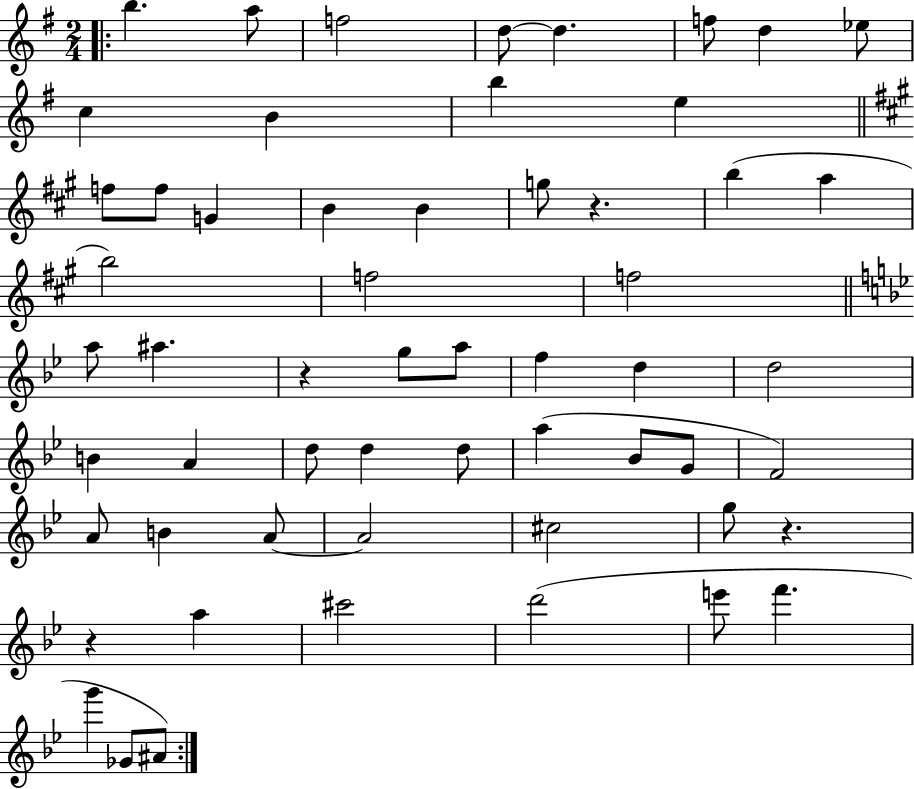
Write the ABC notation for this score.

X:1
T:
M:2/4
L:1/8
K:G
|: b3 a | =f4 | d- d3 | =f d2 _e |
c2 B2 | b2 e2 ||
K:A
=f =f =G2 | B2 B2 | =g z3 | (b2 a2 |
b4) | =f4 | =f4 ||
K:Bb
a ^a3 | z2 g a | f2 d2 | d4 |
=B2 A2 | d d2 d | (a2 B G | F4) |
A =B2 A- | A4 | ^c4 | g z3 |
z2 a2 | ^c'4 | (d'4 | =e' f'3 |
g'2 _G ^A) :|